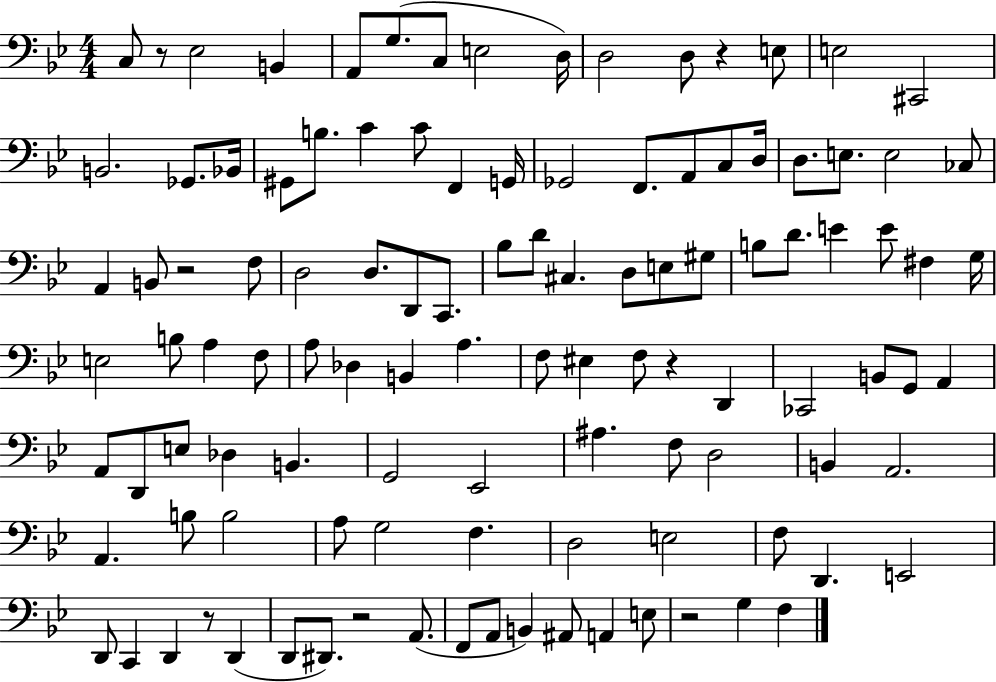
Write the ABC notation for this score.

X:1
T:
M:4/4
L:1/8
K:Bb clef=bass
C, z E,4 =B,,2 | A,, (G,3/2 C, =E,4 D,/2) | D,4 D, z2 =E, | =E,4 ^C,,4 |
=B,,6 _G,,3/2 _B,,/2 | ^G,, =B,3/2 C2 C F,,2 =G,,/2 | _G,,4 F,,3/2 A,, C, D,/2 | D,3/2 =E,3/2 =E,4 _C, |
A,,2 =B,, z4 F, | D,4 D,3/2 D,, C,,3/2 | B, D ^C,3 D, =E, ^G, | =B, D3/2 =E2 =E ^F,2 G,/2 |
=E,4 =B, A,2 F, | A, _D,2 =B,,2 A,3 | F, ^E,2 F, z2 D,,2 | _C,,4 =B,, G,, A,,2 |
A,, D,, =E, _D,2 =B,,3 | G,,4 E,,4 | ^A,3 F, D,4 | =B,,2 A,,6 |
A,,3 =B, =B,4 | A, G,4 F,3 | D,4 =E,4 | F, D,,3 =E,,4 |
D,, C,,2 D,,2 z (D,,2 | D,, ^D,,3/2) z4 (A,,3/2 | F,, A,, =B,,2) ^A,, =A,,2 =E, | z4 G,2 F,2 |]